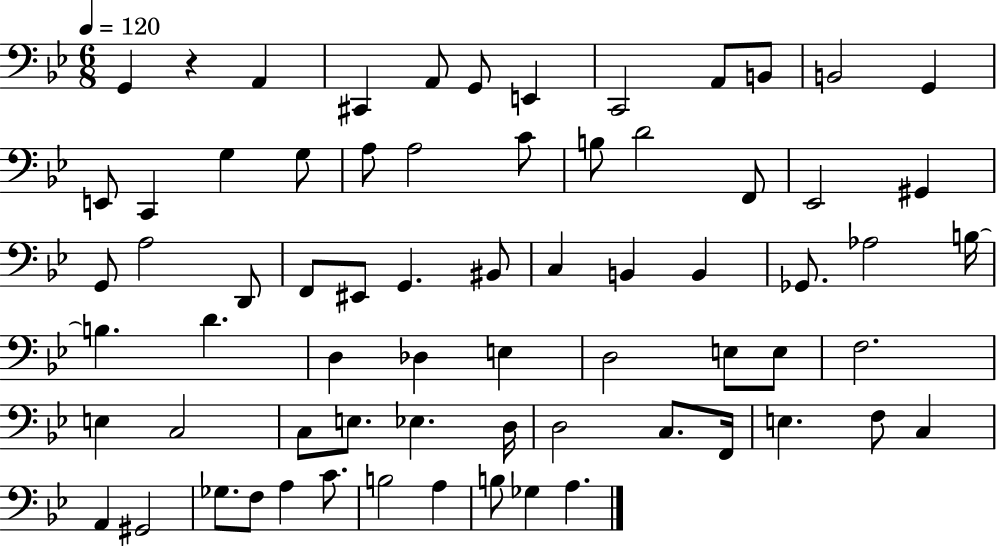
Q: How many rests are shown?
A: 1